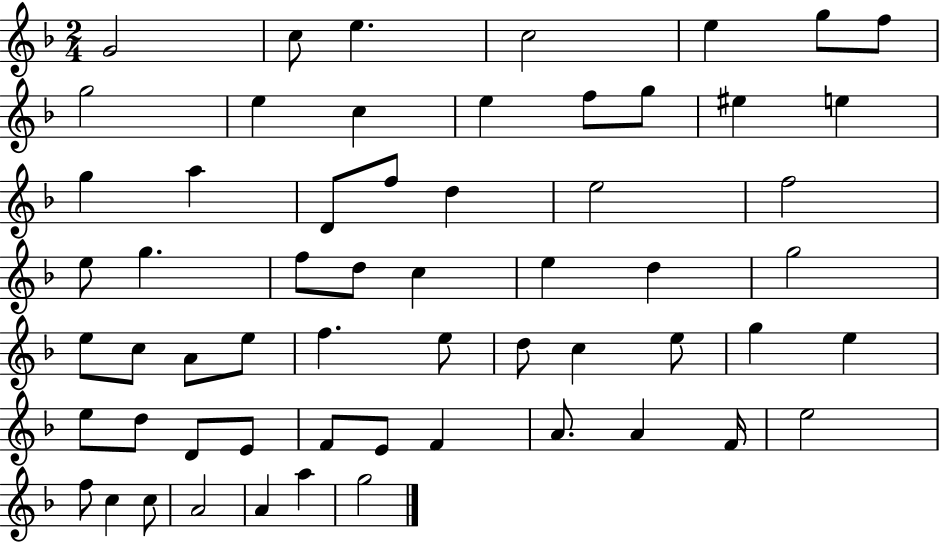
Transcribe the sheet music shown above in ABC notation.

X:1
T:
M:2/4
L:1/8
K:F
G4 | c e3 | c4 | e2 g f |
g4 | e2 c2 | e2 f g | ^e2 =e2 |
g2 a2 | D f d2 | e4 | f4 |
e g3 | f d c2 | e2 d2 | g4 |
e c A e | f3 e | d c2 e | g2 e2 |
e d D E | F E F2 | A3/2 A2 F/2 | e4 |
f c2 c | A4 | A2 a2 | g4 |]